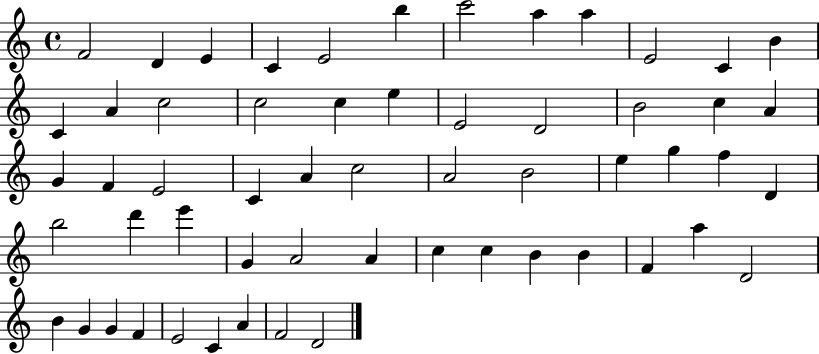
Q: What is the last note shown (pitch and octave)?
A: D4